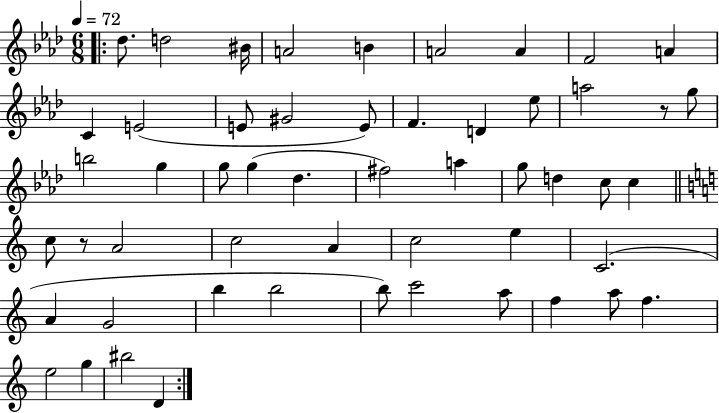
X:1
T:
M:6/8
L:1/8
Q:1/4=72
K:Ab
|: d3/2 =d4 ^B/2 | =A4 =B2 | =A4 =A2 | F4 =A2 |
C2 (=E4 | =E ^G4 =E) | F3 =D2 e | =a4 z g |
=b4 g2 | g (g2 d3 | ^f4) =a2 | g =d2 c c2 ||
K:C
c z A4 | c4 A2 | c4 e2 | (C6 |
A2 G4 | b2 b4 | b) c'4 a | f2 a f3 |
e4 g2 | ^b4 D2 :|